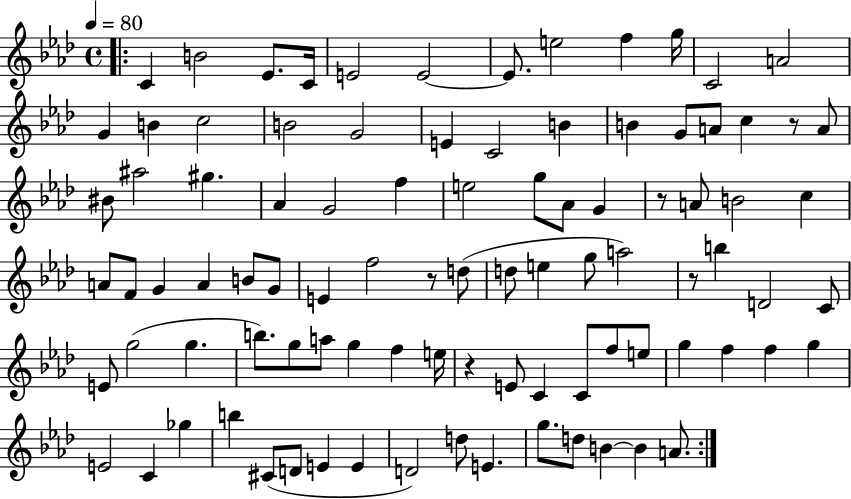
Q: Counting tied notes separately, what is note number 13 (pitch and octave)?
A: G4